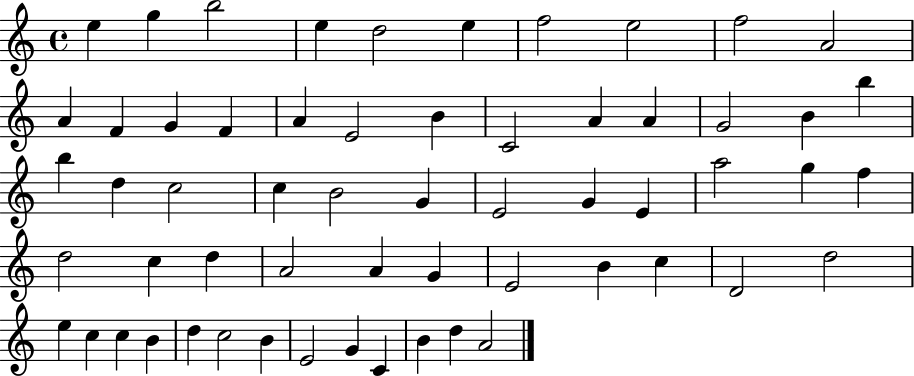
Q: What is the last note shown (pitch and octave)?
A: A4